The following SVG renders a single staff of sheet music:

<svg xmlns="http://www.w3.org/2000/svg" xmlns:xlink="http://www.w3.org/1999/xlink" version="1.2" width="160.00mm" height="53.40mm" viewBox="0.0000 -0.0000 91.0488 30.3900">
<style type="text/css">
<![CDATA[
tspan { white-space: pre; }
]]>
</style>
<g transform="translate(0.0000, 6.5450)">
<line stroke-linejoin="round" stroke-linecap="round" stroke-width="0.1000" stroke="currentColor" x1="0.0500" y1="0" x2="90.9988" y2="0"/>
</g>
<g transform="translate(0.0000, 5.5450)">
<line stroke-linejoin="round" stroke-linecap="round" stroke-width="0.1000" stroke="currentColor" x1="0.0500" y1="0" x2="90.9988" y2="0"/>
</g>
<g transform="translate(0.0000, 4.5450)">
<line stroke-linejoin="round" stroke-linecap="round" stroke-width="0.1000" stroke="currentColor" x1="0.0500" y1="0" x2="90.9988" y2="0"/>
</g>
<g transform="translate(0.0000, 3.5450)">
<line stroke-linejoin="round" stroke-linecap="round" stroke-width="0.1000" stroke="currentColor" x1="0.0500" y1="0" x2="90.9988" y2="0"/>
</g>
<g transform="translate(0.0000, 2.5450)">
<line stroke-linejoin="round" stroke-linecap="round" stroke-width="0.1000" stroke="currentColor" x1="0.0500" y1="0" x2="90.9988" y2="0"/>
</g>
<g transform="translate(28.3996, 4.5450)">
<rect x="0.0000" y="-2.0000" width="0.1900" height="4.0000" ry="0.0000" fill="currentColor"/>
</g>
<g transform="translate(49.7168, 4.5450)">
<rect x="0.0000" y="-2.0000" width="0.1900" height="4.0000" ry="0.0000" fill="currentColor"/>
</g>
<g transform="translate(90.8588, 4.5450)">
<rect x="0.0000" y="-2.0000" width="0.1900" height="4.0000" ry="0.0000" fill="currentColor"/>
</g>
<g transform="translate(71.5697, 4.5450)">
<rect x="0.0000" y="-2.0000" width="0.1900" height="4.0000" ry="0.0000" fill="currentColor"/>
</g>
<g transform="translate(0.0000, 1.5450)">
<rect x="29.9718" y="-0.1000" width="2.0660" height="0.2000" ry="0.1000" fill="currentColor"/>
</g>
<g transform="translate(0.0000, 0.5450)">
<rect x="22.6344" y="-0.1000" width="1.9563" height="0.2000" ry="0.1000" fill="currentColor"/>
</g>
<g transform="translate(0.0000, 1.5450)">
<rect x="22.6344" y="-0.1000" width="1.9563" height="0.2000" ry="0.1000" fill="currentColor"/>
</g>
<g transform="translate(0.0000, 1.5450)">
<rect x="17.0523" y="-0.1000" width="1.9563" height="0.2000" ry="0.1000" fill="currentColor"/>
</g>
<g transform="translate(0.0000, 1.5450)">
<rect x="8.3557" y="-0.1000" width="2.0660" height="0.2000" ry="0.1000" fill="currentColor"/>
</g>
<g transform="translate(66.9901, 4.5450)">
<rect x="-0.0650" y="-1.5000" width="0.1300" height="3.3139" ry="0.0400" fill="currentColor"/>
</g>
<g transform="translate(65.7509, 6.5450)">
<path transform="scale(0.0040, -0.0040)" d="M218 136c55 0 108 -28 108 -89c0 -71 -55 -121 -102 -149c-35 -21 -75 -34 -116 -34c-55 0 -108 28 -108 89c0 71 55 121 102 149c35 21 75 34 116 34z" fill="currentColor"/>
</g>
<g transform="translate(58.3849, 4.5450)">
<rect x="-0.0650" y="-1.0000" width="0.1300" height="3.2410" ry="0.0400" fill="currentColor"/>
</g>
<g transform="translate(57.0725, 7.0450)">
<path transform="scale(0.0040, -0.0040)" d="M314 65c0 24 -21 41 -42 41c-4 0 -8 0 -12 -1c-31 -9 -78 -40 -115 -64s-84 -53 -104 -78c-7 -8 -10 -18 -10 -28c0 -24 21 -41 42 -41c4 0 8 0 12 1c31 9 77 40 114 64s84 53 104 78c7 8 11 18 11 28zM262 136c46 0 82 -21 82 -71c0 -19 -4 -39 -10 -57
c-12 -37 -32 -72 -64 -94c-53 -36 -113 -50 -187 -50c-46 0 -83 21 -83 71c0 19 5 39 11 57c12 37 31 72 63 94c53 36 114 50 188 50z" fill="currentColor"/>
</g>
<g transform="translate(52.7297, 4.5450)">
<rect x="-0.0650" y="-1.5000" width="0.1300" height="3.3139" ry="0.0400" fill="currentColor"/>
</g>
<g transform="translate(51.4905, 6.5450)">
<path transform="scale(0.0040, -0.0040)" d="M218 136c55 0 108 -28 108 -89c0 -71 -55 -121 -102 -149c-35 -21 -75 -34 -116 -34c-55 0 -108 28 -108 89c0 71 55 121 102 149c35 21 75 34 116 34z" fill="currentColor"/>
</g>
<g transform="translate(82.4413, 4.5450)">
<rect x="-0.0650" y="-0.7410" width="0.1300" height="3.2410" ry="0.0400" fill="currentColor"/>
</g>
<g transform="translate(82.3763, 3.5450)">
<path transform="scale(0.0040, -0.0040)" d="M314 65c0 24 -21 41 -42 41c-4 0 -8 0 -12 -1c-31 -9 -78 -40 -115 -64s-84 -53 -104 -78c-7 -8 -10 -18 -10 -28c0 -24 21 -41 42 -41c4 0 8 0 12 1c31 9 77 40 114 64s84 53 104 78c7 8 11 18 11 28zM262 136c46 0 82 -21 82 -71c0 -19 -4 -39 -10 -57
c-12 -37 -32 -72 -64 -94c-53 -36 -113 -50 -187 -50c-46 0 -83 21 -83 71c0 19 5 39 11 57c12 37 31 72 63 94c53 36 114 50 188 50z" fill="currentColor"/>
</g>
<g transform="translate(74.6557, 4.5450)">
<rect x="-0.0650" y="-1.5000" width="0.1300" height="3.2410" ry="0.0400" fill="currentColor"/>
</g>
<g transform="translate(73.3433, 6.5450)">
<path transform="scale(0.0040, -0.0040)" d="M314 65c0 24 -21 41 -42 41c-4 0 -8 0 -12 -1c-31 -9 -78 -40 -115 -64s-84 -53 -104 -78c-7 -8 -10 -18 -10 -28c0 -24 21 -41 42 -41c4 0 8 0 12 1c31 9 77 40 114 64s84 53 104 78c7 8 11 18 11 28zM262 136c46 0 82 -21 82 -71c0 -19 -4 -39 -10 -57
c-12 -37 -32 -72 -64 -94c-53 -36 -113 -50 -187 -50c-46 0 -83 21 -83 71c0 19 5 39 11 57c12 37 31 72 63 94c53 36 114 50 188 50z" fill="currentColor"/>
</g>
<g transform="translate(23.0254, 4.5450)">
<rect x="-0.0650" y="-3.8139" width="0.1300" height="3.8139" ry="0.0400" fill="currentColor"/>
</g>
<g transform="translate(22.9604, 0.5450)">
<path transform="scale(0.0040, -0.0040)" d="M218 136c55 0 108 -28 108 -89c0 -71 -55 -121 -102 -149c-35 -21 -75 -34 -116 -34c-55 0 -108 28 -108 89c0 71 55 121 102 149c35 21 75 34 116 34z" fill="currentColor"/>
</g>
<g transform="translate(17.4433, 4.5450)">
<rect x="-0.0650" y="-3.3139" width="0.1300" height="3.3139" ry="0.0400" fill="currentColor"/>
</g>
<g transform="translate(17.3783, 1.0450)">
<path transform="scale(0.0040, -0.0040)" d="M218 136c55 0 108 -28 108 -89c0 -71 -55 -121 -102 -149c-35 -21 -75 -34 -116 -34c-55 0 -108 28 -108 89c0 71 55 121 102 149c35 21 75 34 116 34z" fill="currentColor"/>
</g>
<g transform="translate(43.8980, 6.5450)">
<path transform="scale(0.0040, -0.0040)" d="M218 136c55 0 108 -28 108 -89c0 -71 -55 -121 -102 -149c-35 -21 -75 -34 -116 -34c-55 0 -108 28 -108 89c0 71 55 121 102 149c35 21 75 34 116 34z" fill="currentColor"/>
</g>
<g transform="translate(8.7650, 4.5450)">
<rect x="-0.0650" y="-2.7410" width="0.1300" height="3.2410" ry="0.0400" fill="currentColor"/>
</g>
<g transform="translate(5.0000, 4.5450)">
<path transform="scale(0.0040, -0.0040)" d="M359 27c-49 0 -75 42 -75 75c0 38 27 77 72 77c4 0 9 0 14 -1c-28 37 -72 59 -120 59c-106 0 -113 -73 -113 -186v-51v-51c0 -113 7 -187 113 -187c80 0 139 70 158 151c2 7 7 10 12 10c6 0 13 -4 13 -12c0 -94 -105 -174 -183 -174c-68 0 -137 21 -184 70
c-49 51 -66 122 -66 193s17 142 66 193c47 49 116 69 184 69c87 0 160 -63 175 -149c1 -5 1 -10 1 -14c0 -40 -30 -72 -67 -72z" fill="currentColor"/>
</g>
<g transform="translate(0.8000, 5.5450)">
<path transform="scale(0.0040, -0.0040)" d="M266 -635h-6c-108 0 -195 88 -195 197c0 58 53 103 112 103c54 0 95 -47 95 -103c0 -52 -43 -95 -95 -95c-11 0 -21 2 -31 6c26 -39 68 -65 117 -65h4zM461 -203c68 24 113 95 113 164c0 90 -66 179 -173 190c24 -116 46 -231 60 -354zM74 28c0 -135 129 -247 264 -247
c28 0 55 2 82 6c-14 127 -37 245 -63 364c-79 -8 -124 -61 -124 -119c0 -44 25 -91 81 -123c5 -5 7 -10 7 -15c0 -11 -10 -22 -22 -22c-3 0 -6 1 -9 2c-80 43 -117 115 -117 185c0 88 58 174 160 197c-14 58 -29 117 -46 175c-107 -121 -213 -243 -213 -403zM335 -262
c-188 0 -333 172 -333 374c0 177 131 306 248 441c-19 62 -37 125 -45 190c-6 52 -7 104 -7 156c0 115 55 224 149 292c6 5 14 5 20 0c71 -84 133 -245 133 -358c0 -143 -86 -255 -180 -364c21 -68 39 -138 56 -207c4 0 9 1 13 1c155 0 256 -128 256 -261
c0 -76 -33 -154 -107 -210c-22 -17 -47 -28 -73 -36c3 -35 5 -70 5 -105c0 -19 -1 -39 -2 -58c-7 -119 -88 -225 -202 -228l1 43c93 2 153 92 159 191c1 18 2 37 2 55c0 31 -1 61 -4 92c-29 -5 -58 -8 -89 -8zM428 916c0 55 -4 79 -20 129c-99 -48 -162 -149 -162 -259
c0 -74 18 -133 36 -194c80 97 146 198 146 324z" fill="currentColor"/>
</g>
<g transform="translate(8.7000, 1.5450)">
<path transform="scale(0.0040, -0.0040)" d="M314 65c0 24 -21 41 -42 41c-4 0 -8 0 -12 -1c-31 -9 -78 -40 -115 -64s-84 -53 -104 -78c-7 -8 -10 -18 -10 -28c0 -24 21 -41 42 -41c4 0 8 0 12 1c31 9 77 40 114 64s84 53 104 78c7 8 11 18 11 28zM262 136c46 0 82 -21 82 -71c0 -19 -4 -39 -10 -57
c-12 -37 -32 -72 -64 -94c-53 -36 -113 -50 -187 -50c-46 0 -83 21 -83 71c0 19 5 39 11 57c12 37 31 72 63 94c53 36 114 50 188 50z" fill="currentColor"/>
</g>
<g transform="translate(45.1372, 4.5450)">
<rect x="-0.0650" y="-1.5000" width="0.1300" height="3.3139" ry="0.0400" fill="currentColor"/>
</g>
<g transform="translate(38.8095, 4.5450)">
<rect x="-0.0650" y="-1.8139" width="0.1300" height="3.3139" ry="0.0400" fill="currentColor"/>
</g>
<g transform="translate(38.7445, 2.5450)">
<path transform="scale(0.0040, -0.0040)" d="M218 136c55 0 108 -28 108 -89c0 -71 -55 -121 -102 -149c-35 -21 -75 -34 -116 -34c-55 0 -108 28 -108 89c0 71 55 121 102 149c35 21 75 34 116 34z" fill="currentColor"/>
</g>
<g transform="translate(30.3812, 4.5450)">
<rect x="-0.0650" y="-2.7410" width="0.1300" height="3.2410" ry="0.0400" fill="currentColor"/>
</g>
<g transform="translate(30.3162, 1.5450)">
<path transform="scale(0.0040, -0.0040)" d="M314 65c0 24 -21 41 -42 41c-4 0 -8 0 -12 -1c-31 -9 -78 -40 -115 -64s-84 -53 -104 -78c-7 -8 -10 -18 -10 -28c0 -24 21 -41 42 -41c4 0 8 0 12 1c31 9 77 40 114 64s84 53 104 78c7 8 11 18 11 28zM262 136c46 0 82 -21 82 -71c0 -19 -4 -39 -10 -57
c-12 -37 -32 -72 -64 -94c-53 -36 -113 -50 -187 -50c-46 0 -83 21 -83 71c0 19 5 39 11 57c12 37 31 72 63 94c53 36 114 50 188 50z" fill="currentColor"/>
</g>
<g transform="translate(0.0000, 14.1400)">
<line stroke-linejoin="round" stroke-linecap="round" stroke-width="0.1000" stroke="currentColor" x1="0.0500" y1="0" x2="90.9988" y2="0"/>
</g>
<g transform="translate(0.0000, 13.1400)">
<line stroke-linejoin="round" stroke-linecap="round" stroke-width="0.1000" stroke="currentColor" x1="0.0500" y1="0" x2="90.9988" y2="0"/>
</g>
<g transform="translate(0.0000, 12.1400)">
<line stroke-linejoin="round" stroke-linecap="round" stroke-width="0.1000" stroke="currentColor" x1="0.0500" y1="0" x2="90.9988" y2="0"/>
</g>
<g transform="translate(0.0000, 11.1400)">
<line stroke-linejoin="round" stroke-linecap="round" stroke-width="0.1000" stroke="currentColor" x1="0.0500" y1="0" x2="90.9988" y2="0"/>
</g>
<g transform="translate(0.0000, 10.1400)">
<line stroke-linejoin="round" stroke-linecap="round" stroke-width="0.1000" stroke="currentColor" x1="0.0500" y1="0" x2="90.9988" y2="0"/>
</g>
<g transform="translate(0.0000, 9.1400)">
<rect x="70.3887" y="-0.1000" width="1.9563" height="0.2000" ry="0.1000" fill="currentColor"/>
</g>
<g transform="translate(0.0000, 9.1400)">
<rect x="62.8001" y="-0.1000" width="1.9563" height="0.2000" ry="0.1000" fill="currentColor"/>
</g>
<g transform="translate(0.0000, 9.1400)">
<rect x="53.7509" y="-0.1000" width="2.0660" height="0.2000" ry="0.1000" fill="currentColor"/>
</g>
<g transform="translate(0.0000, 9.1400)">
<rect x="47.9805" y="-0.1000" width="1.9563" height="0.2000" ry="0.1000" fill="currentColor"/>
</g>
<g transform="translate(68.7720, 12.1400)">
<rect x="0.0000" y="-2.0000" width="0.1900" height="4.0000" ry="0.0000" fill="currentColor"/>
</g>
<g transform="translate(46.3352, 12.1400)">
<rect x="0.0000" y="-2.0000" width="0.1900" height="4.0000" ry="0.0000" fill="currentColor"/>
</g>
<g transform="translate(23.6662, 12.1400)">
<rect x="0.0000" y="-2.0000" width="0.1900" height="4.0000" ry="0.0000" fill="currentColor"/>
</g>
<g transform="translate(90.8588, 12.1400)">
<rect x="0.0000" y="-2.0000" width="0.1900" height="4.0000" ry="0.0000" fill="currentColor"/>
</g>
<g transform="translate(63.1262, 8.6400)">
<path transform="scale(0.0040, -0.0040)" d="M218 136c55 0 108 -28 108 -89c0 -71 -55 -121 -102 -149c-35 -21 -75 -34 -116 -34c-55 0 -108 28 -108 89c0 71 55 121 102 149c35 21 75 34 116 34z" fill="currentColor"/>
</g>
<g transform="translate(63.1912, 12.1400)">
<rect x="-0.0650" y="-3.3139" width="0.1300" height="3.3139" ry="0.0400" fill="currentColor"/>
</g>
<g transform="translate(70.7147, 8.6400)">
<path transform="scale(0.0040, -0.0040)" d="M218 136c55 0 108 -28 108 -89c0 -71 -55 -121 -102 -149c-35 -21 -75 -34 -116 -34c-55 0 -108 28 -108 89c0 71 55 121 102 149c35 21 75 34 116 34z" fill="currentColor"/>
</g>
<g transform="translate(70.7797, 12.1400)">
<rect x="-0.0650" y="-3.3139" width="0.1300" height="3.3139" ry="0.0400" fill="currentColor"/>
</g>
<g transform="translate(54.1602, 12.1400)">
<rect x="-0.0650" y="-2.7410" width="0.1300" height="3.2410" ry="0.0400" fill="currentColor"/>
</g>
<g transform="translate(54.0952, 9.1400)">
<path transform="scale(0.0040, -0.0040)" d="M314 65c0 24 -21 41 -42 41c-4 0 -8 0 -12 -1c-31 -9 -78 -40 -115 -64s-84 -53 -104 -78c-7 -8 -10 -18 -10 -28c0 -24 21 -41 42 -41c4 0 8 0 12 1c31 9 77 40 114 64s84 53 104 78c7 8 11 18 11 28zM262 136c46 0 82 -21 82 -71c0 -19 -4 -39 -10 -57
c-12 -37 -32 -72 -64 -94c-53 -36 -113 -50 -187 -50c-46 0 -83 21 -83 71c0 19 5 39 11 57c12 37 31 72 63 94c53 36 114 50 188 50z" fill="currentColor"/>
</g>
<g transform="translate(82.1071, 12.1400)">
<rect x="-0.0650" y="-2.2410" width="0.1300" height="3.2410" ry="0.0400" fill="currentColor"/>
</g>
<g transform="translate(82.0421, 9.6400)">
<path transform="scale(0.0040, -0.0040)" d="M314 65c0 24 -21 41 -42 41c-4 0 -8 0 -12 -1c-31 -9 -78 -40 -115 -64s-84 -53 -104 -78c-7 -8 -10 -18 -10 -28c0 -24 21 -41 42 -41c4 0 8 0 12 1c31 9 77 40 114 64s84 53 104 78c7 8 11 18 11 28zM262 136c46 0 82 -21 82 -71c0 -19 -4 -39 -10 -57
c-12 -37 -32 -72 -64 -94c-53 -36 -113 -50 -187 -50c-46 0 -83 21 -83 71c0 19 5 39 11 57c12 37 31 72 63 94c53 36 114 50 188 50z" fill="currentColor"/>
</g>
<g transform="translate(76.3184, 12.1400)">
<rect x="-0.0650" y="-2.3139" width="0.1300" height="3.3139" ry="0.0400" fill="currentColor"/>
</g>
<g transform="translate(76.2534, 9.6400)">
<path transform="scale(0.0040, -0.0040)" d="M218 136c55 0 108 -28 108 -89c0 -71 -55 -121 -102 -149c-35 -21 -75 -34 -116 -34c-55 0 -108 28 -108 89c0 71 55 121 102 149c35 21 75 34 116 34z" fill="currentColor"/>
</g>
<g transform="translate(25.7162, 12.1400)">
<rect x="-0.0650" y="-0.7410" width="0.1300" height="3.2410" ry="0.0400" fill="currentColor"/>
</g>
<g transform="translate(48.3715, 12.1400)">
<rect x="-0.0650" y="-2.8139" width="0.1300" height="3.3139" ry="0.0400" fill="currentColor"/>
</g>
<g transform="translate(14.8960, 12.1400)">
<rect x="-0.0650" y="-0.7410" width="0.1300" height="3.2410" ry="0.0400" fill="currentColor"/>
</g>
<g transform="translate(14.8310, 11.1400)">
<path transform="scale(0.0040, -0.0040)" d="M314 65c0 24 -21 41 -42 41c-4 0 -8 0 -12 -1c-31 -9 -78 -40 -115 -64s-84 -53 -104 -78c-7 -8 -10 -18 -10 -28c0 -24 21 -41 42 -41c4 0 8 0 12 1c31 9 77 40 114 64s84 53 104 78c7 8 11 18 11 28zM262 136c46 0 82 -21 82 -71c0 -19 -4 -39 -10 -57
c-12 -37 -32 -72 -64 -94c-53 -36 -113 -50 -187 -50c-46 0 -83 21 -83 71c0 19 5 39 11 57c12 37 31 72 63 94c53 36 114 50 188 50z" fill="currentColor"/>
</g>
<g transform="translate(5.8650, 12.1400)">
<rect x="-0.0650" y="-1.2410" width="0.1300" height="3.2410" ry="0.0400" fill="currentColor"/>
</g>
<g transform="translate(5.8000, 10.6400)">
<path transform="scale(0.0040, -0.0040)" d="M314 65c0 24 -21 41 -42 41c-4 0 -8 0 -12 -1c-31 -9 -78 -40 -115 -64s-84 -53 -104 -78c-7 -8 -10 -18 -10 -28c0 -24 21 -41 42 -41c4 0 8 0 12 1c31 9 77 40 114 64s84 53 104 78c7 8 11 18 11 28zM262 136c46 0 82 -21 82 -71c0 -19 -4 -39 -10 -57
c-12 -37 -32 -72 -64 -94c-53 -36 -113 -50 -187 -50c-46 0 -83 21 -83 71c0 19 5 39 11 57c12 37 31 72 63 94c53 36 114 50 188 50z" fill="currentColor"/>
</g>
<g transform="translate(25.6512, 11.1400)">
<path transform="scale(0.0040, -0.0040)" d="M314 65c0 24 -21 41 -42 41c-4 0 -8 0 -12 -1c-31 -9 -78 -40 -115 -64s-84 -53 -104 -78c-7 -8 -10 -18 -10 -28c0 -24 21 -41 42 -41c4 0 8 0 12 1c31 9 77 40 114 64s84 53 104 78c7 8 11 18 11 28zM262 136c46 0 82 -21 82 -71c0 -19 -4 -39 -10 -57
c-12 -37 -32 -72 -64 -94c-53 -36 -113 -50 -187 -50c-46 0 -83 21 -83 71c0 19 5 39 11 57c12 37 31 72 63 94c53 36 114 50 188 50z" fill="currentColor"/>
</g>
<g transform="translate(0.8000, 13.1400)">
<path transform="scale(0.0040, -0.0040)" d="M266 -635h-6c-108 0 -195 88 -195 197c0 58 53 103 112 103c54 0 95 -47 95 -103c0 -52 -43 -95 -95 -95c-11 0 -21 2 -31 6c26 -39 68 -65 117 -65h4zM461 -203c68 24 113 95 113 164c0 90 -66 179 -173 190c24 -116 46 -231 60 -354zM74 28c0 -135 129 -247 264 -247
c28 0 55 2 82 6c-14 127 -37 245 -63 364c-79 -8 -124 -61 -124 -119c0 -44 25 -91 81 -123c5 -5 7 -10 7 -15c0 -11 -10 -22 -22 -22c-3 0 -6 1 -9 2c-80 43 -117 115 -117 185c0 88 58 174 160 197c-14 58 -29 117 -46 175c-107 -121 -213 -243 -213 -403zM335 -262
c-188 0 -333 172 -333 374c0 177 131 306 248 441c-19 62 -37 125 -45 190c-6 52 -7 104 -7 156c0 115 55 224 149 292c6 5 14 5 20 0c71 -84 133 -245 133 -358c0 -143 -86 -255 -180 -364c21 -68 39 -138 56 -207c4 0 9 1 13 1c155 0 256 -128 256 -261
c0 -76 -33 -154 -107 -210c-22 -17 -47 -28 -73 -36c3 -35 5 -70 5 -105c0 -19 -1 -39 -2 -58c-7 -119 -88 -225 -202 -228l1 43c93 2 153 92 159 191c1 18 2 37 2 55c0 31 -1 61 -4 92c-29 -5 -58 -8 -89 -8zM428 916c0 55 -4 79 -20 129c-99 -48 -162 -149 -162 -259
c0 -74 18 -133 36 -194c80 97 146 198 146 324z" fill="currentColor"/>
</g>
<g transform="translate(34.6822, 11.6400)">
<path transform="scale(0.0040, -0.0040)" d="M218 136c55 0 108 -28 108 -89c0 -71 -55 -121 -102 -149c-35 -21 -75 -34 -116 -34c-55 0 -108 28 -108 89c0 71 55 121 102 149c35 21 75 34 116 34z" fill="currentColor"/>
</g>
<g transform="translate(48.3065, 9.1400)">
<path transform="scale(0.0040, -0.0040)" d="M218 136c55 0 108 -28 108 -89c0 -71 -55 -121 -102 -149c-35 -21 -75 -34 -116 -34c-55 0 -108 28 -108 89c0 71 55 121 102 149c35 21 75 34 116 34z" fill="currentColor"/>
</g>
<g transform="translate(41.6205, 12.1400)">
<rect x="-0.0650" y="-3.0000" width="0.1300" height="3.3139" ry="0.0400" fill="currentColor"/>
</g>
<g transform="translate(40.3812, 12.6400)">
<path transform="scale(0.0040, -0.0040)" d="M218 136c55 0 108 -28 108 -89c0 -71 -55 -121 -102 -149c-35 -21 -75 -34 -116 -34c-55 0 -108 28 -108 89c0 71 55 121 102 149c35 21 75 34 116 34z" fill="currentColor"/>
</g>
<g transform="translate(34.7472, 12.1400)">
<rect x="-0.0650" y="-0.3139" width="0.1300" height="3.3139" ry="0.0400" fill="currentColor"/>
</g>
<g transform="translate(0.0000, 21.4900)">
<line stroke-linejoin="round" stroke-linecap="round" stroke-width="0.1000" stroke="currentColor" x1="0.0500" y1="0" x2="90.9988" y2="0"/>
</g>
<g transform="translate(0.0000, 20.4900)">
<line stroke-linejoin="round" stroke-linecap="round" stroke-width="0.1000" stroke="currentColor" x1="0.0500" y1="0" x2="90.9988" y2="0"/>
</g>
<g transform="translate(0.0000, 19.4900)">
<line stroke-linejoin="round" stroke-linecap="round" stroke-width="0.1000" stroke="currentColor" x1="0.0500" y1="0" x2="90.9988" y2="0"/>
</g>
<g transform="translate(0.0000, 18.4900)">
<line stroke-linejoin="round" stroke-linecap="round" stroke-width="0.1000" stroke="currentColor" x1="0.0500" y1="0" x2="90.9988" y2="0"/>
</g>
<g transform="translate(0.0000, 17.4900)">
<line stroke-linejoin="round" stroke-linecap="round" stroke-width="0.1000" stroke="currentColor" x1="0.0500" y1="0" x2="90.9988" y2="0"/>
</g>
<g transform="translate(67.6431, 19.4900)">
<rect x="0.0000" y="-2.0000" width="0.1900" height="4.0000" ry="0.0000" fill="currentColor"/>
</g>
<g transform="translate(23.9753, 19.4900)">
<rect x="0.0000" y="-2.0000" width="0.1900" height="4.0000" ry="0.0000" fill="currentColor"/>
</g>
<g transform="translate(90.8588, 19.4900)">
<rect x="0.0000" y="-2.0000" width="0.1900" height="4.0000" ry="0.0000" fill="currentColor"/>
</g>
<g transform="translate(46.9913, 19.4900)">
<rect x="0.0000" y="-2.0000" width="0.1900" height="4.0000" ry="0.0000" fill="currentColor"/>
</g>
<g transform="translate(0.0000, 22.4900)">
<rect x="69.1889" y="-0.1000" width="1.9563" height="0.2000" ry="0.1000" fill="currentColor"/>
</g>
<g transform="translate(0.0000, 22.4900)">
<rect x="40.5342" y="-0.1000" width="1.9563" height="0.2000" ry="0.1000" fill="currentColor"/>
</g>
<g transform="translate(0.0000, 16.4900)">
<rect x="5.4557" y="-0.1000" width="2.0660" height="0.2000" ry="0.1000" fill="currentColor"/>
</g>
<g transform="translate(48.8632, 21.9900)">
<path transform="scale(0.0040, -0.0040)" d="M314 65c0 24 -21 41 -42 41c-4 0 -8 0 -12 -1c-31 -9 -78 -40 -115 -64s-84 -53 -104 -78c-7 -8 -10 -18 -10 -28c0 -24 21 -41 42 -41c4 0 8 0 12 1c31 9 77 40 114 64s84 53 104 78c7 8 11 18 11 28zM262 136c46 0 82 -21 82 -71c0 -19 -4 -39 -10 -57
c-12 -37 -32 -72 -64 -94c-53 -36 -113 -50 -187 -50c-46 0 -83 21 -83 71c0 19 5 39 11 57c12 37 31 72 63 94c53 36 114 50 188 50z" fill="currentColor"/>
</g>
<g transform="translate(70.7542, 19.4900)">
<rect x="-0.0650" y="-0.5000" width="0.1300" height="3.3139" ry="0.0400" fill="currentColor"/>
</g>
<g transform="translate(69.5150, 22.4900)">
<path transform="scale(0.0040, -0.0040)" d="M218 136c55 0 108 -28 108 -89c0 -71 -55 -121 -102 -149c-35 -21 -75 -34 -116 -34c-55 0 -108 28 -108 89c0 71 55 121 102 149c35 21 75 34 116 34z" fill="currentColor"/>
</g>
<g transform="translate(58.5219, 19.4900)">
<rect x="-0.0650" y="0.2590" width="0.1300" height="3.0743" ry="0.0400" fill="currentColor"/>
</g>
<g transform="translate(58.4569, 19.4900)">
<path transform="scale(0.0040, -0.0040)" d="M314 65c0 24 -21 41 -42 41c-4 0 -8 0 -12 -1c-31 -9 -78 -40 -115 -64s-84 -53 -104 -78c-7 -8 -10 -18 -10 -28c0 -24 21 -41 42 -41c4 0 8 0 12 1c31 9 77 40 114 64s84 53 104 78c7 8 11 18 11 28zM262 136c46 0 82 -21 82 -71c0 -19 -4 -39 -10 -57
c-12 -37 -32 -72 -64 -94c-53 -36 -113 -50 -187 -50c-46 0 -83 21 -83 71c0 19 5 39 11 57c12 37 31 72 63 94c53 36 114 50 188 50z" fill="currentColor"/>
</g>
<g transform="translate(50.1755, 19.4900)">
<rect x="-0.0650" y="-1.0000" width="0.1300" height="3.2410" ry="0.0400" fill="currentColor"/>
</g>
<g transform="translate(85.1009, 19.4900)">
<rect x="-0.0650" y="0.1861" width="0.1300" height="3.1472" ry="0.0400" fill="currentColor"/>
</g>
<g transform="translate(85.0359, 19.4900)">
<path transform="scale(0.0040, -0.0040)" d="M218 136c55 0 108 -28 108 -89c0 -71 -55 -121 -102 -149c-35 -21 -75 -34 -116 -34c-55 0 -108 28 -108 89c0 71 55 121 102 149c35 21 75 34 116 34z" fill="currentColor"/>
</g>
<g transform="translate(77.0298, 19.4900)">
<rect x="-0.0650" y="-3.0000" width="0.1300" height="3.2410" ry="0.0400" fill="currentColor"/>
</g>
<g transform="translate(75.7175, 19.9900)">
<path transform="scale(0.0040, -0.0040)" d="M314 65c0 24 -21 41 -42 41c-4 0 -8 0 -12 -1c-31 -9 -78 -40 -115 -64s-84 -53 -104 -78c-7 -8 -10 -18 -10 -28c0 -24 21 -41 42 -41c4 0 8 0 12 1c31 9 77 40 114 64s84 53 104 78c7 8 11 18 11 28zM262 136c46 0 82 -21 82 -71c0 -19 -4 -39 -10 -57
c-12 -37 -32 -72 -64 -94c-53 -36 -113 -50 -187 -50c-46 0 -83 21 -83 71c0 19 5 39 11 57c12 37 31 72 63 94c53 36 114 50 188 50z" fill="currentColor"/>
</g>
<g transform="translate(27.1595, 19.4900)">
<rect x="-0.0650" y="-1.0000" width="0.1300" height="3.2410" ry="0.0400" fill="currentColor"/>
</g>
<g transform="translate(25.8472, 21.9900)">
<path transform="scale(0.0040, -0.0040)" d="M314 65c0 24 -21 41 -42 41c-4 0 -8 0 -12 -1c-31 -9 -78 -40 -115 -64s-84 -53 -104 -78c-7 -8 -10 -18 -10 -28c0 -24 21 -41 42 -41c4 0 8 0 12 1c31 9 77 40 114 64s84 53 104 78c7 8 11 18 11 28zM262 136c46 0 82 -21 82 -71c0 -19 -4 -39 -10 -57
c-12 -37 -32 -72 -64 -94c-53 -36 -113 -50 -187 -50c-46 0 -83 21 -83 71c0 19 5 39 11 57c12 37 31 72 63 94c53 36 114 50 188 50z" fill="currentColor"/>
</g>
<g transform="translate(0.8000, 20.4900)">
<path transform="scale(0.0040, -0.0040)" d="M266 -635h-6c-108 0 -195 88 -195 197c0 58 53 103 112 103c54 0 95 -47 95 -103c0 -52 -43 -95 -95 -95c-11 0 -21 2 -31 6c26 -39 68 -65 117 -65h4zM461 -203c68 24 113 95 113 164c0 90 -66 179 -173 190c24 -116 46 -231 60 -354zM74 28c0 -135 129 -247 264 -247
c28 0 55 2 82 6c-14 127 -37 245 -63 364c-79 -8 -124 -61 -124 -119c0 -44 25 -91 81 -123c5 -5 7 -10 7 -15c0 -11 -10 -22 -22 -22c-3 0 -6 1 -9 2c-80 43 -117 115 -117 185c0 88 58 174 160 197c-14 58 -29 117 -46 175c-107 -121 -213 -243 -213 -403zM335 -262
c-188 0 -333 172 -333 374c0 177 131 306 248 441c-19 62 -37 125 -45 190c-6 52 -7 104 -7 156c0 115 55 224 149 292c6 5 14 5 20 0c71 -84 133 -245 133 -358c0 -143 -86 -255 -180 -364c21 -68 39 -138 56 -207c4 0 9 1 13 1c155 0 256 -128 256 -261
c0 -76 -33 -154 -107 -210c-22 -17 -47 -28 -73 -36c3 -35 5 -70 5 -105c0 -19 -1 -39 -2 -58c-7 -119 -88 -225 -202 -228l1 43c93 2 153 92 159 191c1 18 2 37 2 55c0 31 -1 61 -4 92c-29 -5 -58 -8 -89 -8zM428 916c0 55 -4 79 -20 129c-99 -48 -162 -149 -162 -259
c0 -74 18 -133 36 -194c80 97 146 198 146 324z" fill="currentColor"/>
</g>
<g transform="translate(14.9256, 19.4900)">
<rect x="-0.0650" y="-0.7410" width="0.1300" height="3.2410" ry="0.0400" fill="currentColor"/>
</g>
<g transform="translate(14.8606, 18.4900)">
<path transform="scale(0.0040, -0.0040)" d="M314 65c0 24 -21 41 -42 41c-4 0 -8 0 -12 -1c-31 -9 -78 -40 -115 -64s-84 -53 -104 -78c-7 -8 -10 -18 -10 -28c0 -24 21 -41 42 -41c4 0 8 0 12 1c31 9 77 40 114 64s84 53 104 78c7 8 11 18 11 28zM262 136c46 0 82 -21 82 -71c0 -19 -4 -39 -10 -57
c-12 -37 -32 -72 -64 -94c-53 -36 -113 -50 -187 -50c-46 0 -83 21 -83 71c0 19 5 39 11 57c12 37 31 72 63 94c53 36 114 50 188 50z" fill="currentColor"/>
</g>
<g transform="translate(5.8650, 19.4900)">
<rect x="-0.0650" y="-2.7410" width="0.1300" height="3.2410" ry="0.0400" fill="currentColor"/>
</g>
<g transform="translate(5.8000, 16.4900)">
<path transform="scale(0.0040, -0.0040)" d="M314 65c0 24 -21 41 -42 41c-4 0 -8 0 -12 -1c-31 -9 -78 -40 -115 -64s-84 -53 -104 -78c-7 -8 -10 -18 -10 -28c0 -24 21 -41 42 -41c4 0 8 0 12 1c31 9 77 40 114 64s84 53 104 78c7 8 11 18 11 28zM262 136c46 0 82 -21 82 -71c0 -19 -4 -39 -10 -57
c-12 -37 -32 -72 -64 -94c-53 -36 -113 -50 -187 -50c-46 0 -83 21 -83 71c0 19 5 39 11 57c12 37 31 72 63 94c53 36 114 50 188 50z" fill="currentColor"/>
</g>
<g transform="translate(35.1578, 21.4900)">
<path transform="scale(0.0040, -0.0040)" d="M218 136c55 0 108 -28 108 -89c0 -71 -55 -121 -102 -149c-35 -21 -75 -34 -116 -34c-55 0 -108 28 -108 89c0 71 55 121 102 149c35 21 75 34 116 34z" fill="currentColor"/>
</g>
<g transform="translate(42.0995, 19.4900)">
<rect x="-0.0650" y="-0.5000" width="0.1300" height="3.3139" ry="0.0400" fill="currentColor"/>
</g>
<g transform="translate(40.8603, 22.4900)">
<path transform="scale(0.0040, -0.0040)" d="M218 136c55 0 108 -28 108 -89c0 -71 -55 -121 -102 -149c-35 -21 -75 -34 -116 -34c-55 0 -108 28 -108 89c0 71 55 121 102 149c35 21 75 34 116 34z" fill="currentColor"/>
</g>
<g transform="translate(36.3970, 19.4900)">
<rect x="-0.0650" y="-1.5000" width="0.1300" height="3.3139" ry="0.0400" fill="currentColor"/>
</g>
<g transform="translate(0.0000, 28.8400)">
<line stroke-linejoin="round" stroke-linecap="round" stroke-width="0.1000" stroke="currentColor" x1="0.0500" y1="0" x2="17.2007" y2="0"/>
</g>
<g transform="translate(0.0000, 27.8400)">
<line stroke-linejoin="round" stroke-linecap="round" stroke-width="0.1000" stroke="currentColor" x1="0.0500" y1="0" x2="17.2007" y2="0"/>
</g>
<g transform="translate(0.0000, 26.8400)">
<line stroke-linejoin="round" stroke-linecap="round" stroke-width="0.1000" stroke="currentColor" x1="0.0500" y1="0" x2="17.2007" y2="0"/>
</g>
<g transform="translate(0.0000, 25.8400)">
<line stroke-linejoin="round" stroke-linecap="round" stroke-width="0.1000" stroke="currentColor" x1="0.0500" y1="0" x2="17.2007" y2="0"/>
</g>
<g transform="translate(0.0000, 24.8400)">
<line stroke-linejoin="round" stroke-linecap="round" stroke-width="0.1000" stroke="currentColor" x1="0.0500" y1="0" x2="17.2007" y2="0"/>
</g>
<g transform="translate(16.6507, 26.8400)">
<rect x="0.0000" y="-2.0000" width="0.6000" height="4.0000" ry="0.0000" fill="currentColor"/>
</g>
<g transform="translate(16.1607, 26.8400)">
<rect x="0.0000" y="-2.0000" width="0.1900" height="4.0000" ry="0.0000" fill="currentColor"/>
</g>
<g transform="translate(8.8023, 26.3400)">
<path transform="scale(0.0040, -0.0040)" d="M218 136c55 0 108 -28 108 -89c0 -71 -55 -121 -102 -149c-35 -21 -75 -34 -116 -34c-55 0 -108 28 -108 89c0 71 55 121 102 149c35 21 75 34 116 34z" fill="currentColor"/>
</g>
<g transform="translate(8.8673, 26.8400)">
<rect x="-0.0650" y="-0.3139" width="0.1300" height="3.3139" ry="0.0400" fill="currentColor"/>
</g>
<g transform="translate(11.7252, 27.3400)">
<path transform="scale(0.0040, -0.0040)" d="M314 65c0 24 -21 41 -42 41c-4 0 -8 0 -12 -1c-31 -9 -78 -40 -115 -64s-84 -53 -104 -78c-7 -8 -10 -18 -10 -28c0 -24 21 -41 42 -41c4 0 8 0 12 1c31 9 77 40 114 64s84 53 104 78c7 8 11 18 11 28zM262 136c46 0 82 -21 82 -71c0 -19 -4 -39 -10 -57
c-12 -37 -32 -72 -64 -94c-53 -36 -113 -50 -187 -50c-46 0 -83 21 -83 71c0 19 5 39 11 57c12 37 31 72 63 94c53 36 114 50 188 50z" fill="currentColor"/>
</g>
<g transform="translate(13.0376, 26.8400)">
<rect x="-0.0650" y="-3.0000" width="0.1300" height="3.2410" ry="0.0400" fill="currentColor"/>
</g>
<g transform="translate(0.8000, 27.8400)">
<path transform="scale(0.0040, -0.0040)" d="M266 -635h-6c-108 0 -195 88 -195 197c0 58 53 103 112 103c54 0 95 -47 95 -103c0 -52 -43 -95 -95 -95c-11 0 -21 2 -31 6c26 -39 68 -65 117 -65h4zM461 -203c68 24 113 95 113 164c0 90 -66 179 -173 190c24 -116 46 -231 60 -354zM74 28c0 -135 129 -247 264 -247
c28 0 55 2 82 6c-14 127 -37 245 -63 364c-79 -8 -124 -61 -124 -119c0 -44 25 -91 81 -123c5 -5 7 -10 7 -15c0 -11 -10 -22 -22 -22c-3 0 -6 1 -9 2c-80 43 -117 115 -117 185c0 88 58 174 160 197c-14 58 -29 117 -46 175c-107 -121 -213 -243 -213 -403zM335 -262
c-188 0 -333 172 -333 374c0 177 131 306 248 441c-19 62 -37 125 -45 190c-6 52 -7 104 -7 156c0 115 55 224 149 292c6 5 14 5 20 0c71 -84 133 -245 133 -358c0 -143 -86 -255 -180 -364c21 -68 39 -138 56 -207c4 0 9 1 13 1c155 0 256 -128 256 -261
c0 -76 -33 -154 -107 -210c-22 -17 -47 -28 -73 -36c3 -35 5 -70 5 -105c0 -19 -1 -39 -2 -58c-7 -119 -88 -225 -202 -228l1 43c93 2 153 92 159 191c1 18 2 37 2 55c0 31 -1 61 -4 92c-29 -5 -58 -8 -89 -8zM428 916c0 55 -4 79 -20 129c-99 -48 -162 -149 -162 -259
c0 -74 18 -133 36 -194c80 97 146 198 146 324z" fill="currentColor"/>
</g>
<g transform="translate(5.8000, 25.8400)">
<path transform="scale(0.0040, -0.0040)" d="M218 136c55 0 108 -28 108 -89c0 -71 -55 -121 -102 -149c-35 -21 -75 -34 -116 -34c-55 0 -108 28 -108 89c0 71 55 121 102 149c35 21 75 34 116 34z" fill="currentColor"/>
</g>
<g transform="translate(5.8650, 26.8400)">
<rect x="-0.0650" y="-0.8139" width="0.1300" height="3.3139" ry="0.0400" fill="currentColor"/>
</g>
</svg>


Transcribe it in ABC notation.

X:1
T:
M:C
L:1/8
K:C
a4 b2 c'2 | a4 f2 E2 | E2 D4 E2 | E4 d4 |
e4 d4 | d4 c2 A2 | a2 a4 b2 | b2 g2 g4 |
a4 d4 | D4 E2 C2 | D4 B4 | C2 A4 B2 |
d2 c2 A4 |]